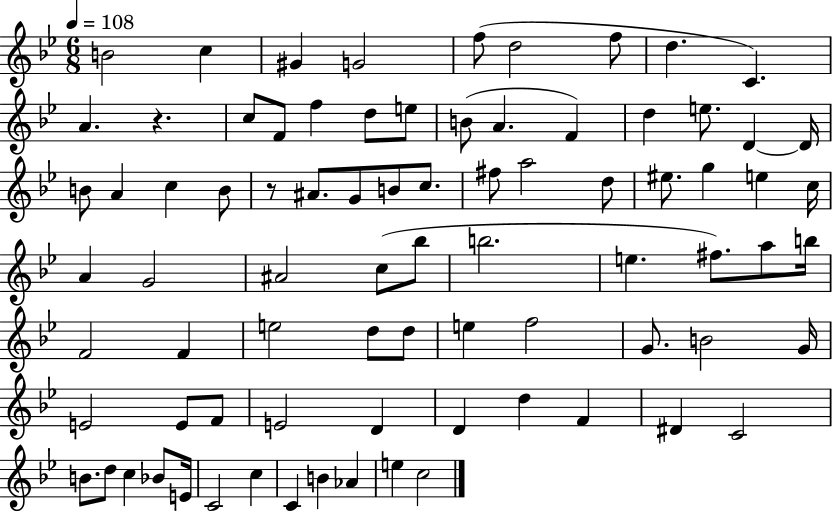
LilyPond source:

{
  \clef treble
  \numericTimeSignature
  \time 6/8
  \key bes \major
  \tempo 4 = 108
  b'2 c''4 | gis'4 g'2 | f''8( d''2 f''8 | d''4. c'4.) | \break a'4. r4. | c''8 f'8 f''4 d''8 e''8 | b'8( a'4. f'4) | d''4 e''8. d'4~ d'16 | \break b'8 a'4 c''4 b'8 | r8 ais'8. g'8 b'8 c''8. | fis''8 a''2 d''8 | eis''8. g''4 e''4 c''16 | \break a'4 g'2 | ais'2 c''8( bes''8 | b''2. | e''4. fis''8.) a''8 b''16 | \break f'2 f'4 | e''2 d''8 d''8 | e''4 f''2 | g'8. b'2 g'16 | \break e'2 e'8 f'8 | e'2 d'4 | d'4 d''4 f'4 | dis'4 c'2 | \break b'8. d''8 c''4 bes'8 e'16 | c'2 c''4 | c'4 b'4 aes'4 | e''4 c''2 | \break \bar "|."
}